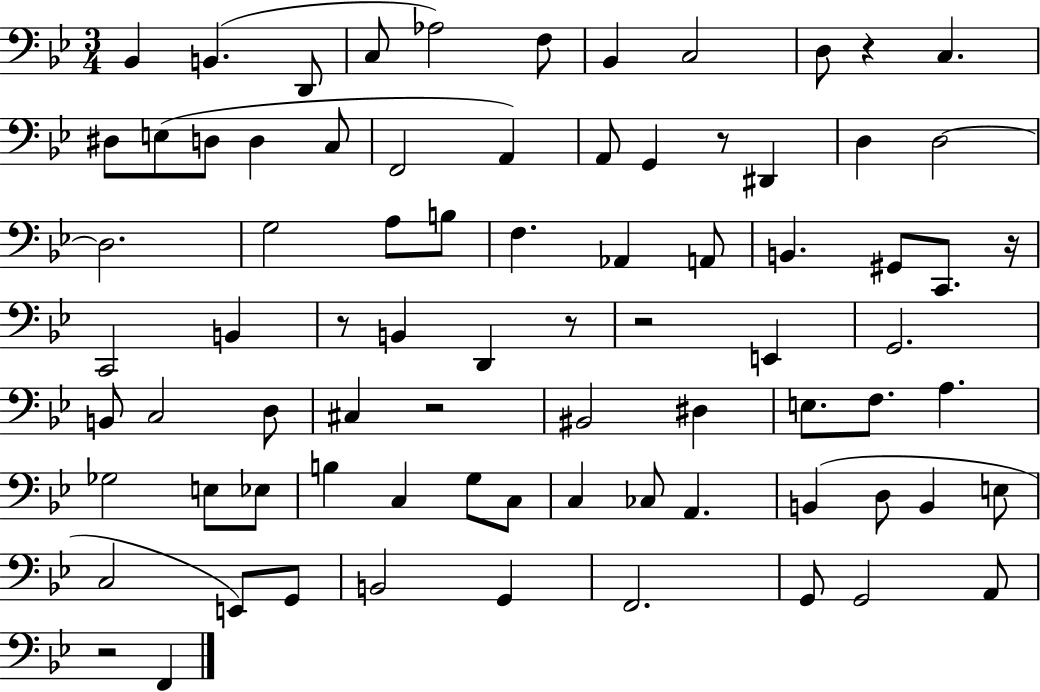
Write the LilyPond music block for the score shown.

{
  \clef bass
  \numericTimeSignature
  \time 3/4
  \key bes \major
  bes,4 b,4.( d,8 | c8 aes2) f8 | bes,4 c2 | d8 r4 c4. | \break dis8 e8( d8 d4 c8 | f,2 a,4) | a,8 g,4 r8 dis,4 | d4 d2~ | \break d2. | g2 a8 b8 | f4. aes,4 a,8 | b,4. gis,8 c,8. r16 | \break c,2 b,4 | r8 b,4 d,4 r8 | r2 e,4 | g,2. | \break b,8 c2 d8 | cis4 r2 | bis,2 dis4 | e8. f8. a4. | \break ges2 e8 ees8 | b4 c4 g8 c8 | c4 ces8 a,4. | b,4( d8 b,4 e8 | \break c2 e,8) g,8 | b,2 g,4 | f,2. | g,8 g,2 a,8 | \break r2 f,4 | \bar "|."
}